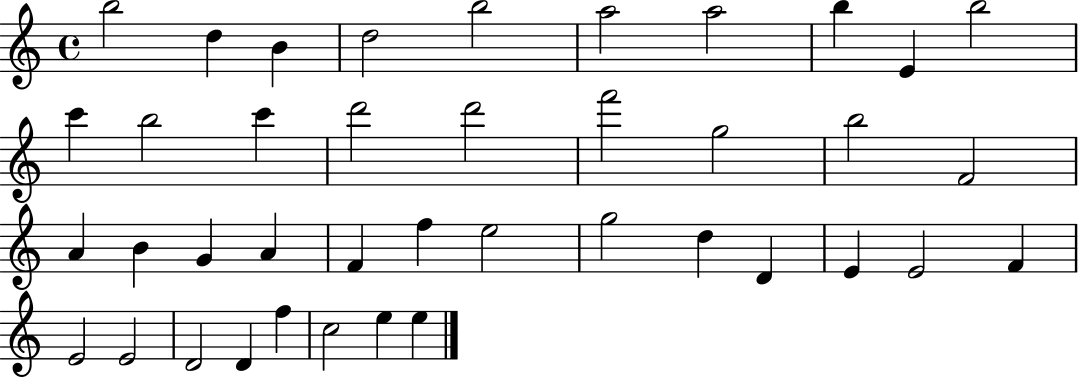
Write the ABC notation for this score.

X:1
T:
M:C
L:1/8
K:C
b4 d2 B2 | d4 b4 | a4 a4 | b2 E2 b4 |
c'2 b4 c'2 | d'4 d'4 | f'4 g4 | b4 F4 |
A2 B2 G2 A2 | F2 f2 e4 | g4 d2 D2 | E2 E4 F2 |
E4 E4 | D4 D2 f2 | c4 e2 e2 |]